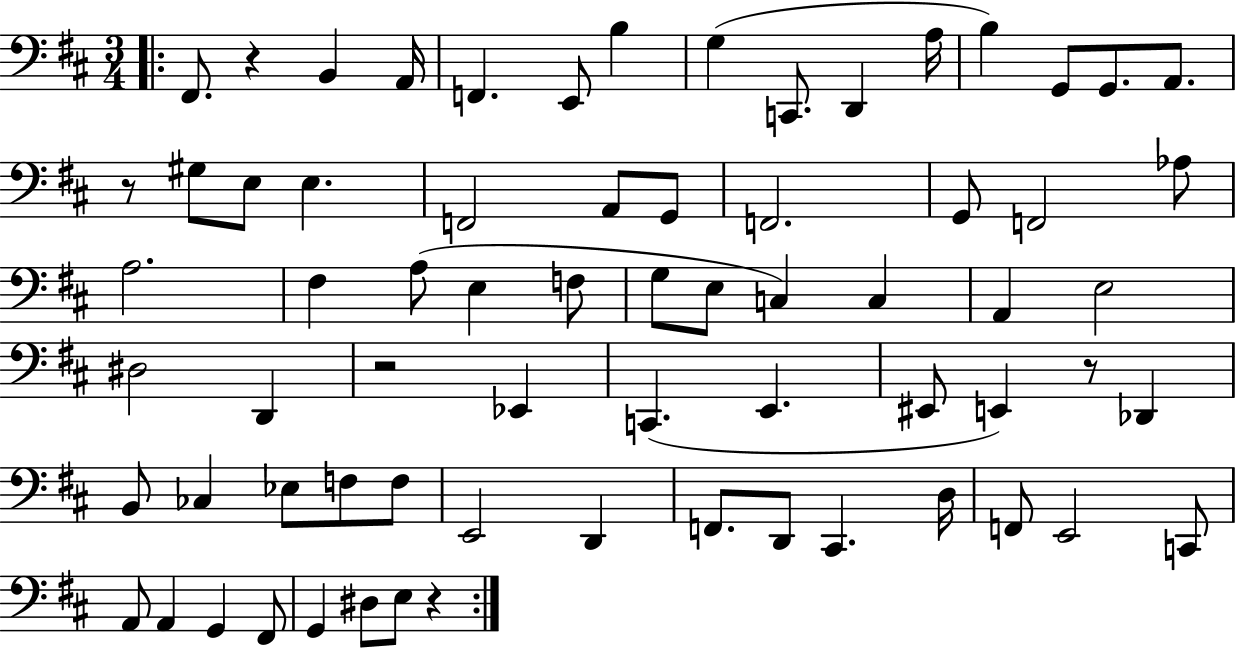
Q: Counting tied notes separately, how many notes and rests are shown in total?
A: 69